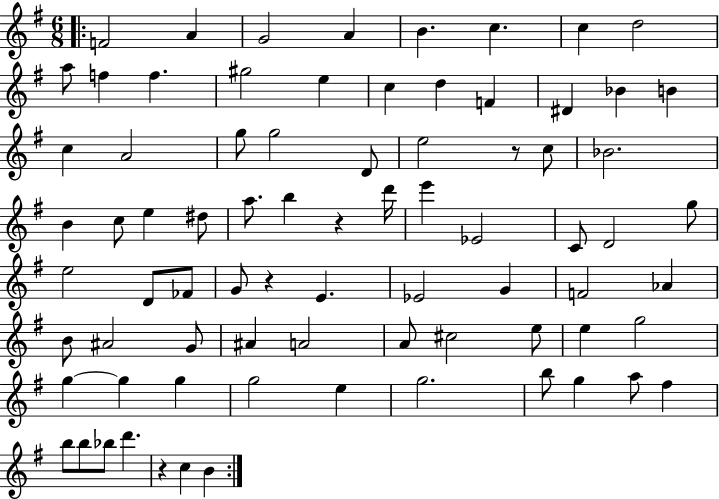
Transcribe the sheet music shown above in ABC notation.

X:1
T:
M:6/8
L:1/8
K:G
|: =F4 A2 | G4 A2 | B3 c3 | c2 d4 |
a =f2 =f3 | ^g4 e2 | c2 d2 =F2 | ^D2 _B2 =B2 |
c2 A4 | g g4 D | e4 z c | _B6 |
B2 c e2 ^d | a3/2 b2 z2 d'/2 | e'2 _E4 | C D4 g |
e4 D _F | G z2 E3 | _E4 G2 | =F4 _A2 |
B ^A4 G | ^A2 =A4 | A ^c4 e | e2 g4 |
g2- g2 g2 | g4 e2 | g6 | b g2 a f2 |
b b _b d'3 | z2 c2 B2 :|